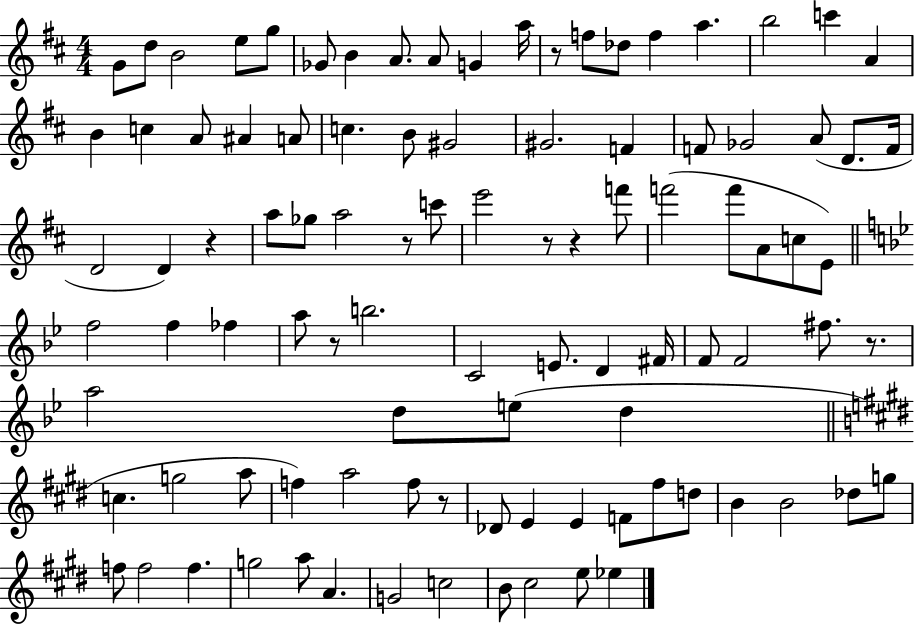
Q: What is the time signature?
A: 4/4